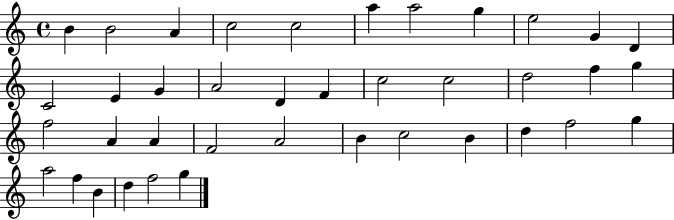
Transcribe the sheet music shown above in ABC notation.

X:1
T:
M:C
L:1/8
K:C
B2 B4 A2 | c4 c4 | a2 a4 g2 | e4 G2 D2 |
C4 E2 G2 | A4 D2 F2 | c4 c4 | d4 f2 g2 |
f4 A2 A2 | F4 A4 | B2 c4 B2 | d2 f4 g2 |
a4 f2 B2 | d2 f4 g2 |]